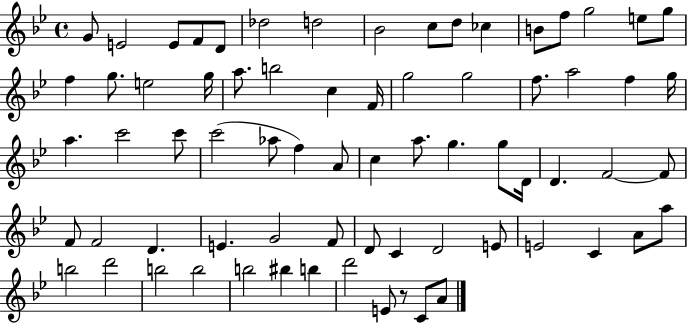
G4/e E4/h E4/e F4/e D4/e Db5/h D5/h Bb4/h C5/e D5/e Cb5/q B4/e F5/e G5/h E5/e G5/e F5/q G5/e. E5/h G5/s A5/e. B5/h C5/q F4/s G5/h G5/h F5/e. A5/h F5/q G5/s A5/q. C6/h C6/e C6/h Ab5/e F5/q A4/e C5/q A5/e. G5/q. G5/e D4/s D4/q. F4/h F4/e F4/e F4/h D4/q. E4/q. G4/h F4/e D4/e C4/q D4/h E4/e E4/h C4/q A4/e A5/e B5/h D6/h B5/h B5/h B5/h B#5/q B5/q D6/h E4/e R/e C4/e A4/e